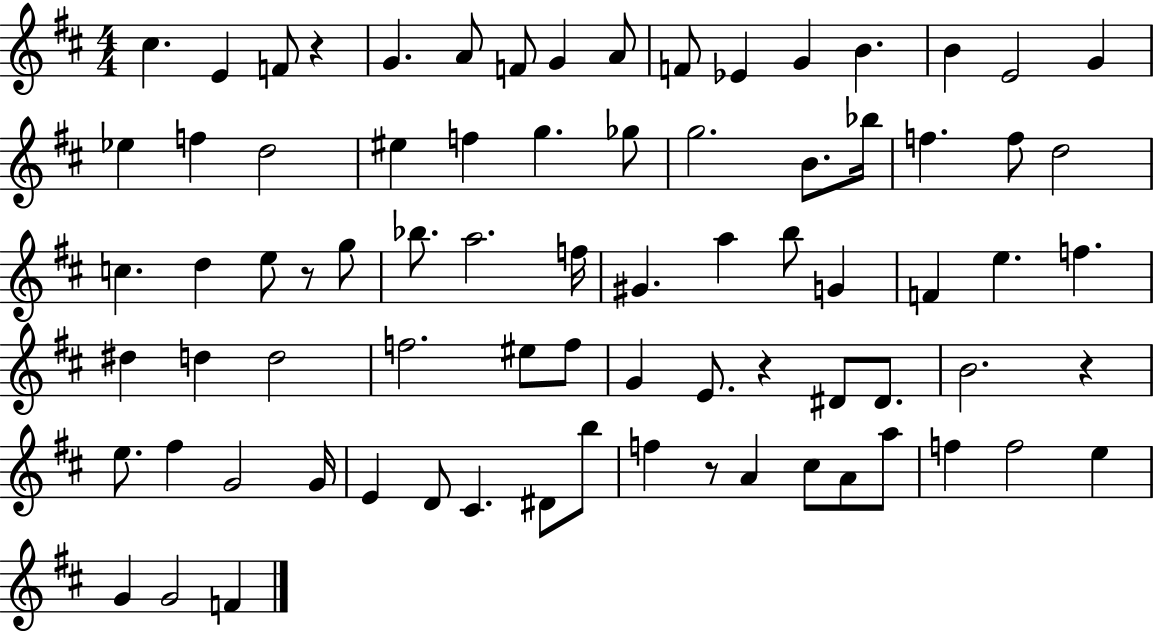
X:1
T:
M:4/4
L:1/8
K:D
c3 E2 =F z2 | G3 A =F G2 A | =F _E2 G2 B3 | B2 E4 G2 |
_e2 =f2 d4 | ^e2 =f2 g3 _g | g6 B3/2 _b/2 | =f3 =f d4 |
=c3 d2 e z g | _b3/2 a6 =f/2 | ^G3 a2 b =G2 | =F2 e3 =f3 |
^d2 =d2 =d4 | =f6 ^e =f | G2 E3/2 z2 ^D ^D3/2 | B6 z2 |
e3/2 f2 G4 G/2 | E2 D C3 ^D b | =f2 z A2 c A a | =f2 =f4 e2 |
G2 G4 =F2 |]